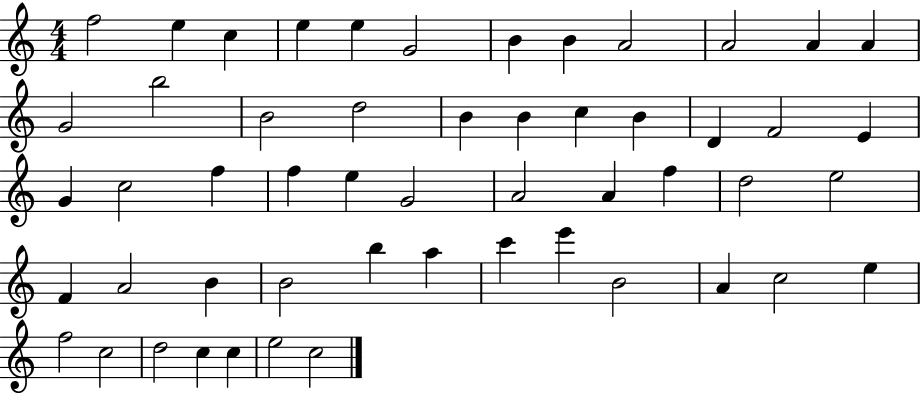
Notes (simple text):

F5/h E5/q C5/q E5/q E5/q G4/h B4/q B4/q A4/h A4/h A4/q A4/q G4/h B5/h B4/h D5/h B4/q B4/q C5/q B4/q D4/q F4/h E4/q G4/q C5/h F5/q F5/q E5/q G4/h A4/h A4/q F5/q D5/h E5/h F4/q A4/h B4/q B4/h B5/q A5/q C6/q E6/q B4/h A4/q C5/h E5/q F5/h C5/h D5/h C5/q C5/q E5/h C5/h